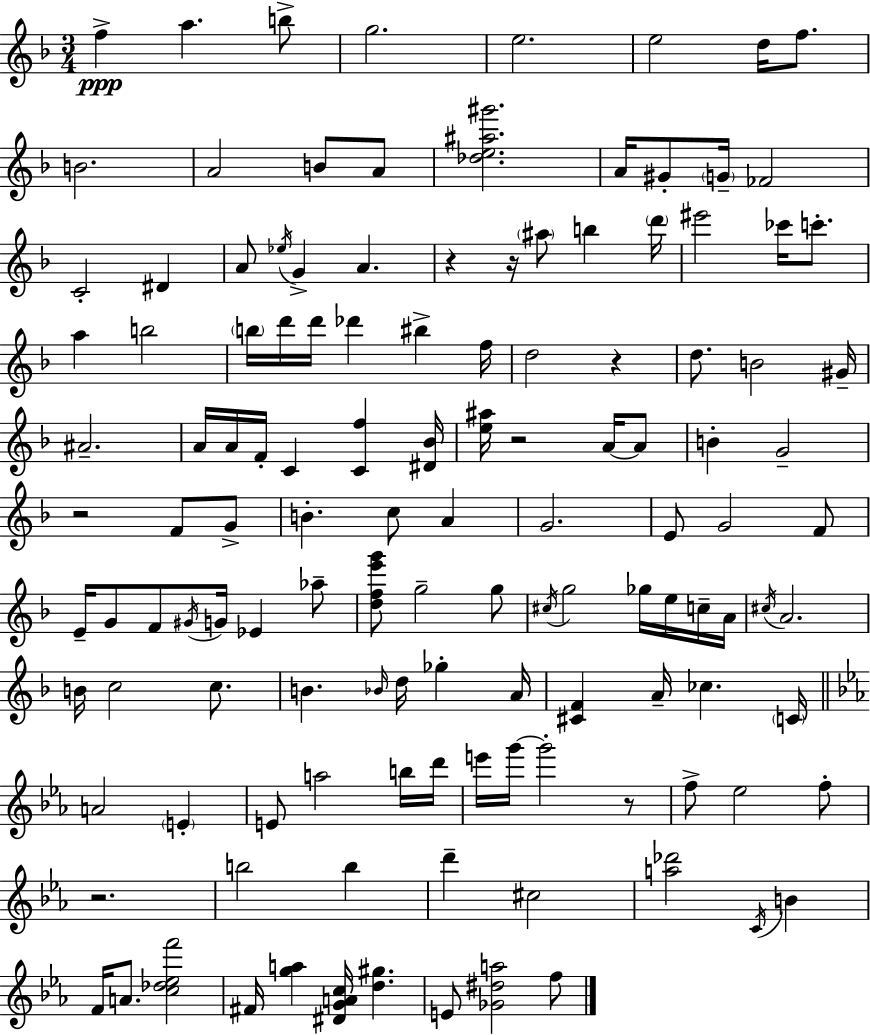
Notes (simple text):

F5/q A5/q. B5/e G5/h. E5/h. E5/h D5/s F5/e. B4/h. A4/h B4/e A4/e [Db5,E5,A#5,G#6]/h. A4/s G#4/e G4/s Fb4/h C4/h D#4/q A4/e {Eb5/s} G4/q A4/q. R/q R/s A#5/e B5/q D6/s E#6/h Cb6/s C6/e. A5/q B5/h B5/s D6/s D6/s Db6/q B#5/q F5/s D5/h R/q D5/e. B4/h G#4/s A#4/h. A4/s A4/s F4/s C4/q [C4,F5]/q [D#4,Bb4]/s [E5,A#5]/s R/h A4/s A4/e B4/q G4/h R/h F4/e G4/e B4/q. C5/e A4/q G4/h. E4/e G4/h F4/e E4/s G4/e F4/e {G#4/s} G4/s Eb4/q Ab5/e [D5,F5,E6,G6]/e G5/h G5/e {C#5/s} G5/h Gb5/s E5/s C5/s A4/s {C#5/s} A4/h. B4/s C5/h C5/e. B4/q. {Bb4/s} D5/s Gb5/q A4/s [C#4,F4]/q A4/s Cb5/q. C4/s A4/h E4/q E4/e A5/h B5/s D6/s E6/s G6/s G6/h R/e F5/e Eb5/h F5/e R/h. B5/h B5/q D6/q C#5/h [A5,Db6]/h {C4/s} B4/q F4/s A4/e. [C5,Db5,Eb5,F6]/h F#4/s [G5,A5]/q [D#4,G4,A4,C5]/s [D5,G#5]/q. E4/e [Gb4,D#5,A5]/h F5/e